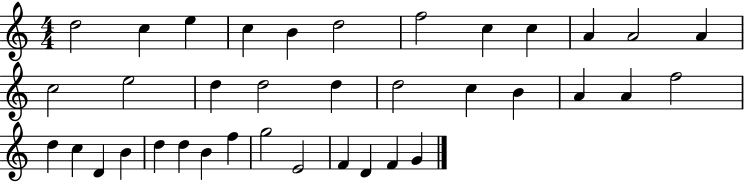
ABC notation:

X:1
T:
M:4/4
L:1/8
K:C
d4 c2 e2 | c2 B2 d4 | f4 c2 c2 | A2 A4 A2 |
c4 e4 | d2 d4 d2 | d4 c2 B2 | A2 A2 f4 |
d2 c2 D2 B2 | d2 d2 B2 f2 | g4 E4 | F2 D2 F2 G2 |]